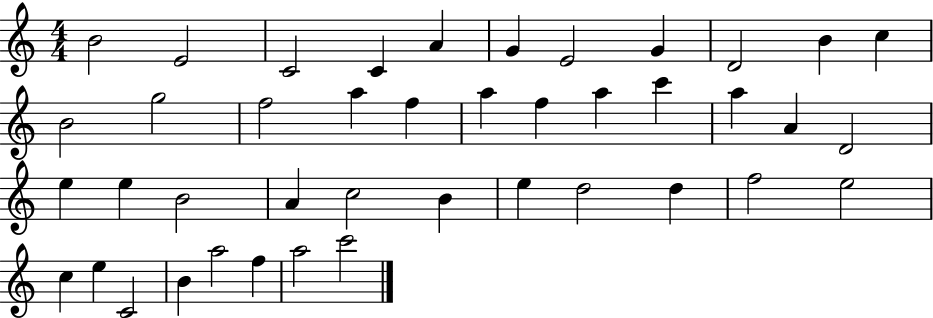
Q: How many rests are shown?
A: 0